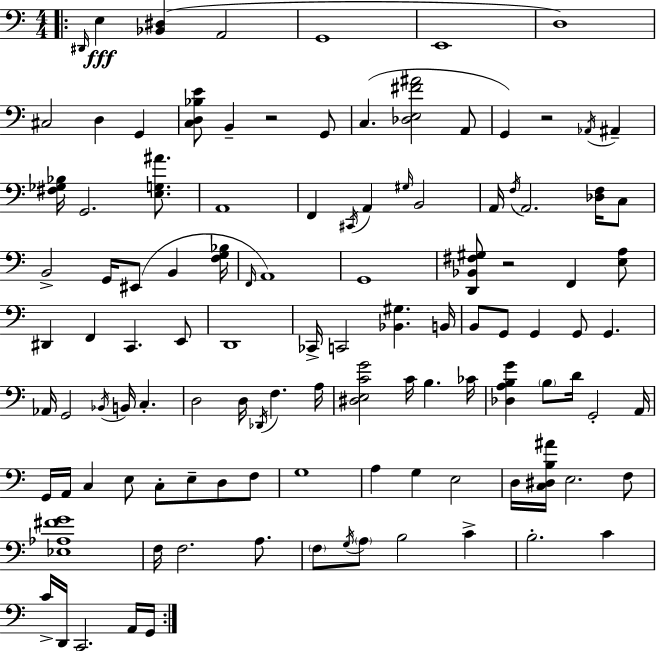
{
  \clef bass
  \numericTimeSignature
  \time 4/4
  \key a \minor
  \repeat volta 2 { \bar ".|:" \grace { dis,16 }\fff e4 <bes, dis>4( a,2 | g,1 | e,1 | d1) | \break cis2 d4 g,4 | <c d bes e'>8 b,4-- r2 g,8 | c4.( <des e fis' ais'>2 a,8 | g,4) r2 \acciaccatura { aes,16 } ais,4-- | \break <fis ges bes>16 g,2. <e g ais'>8. | a,1 | f,4 \acciaccatura { cis,16 } a,4 \grace { gis16 } b,2 | a,16 \acciaccatura { f16 } a,2. <des f>16 c8 | \break b,2-> g,16 eis,8( b,4 <f g bes>16 | \grace { f,16 } a,1) | g,1 | <d, bes, fis gis>8 r2 f,4 <e a>8 | \break dis,4 f,4 c,4. e,8 | d,1 | ces,16-> c,2 <bes, gis>4. b,16 | b,8 g,8 g,4 g,8 g,4. | \break aes,16 g,2 \acciaccatura { bes,16 } b,16 c4.-. | d2 d16 \acciaccatura { des,16 } f4. a16 | <dis e c' g'>2 c'16 b4. ces'16 | <des a b g'>4 \parenthesize b8 d'16 g,2-. a,16 | \break g,16 a,16 c4 e8 c8-. e8-- d8 f8 | g1 | a4 g4 e2 | d16 <c dis b ais'>16 e2. f8 | \break <ees aes fis' g'>1 | f16 f2. a8. | \parenthesize f8 \acciaccatura { g16 } \parenthesize a8 b2 c'4-> | b2.-. c'4 | \break c'16-> d,16 c,2. a,16 g,16 | }
}